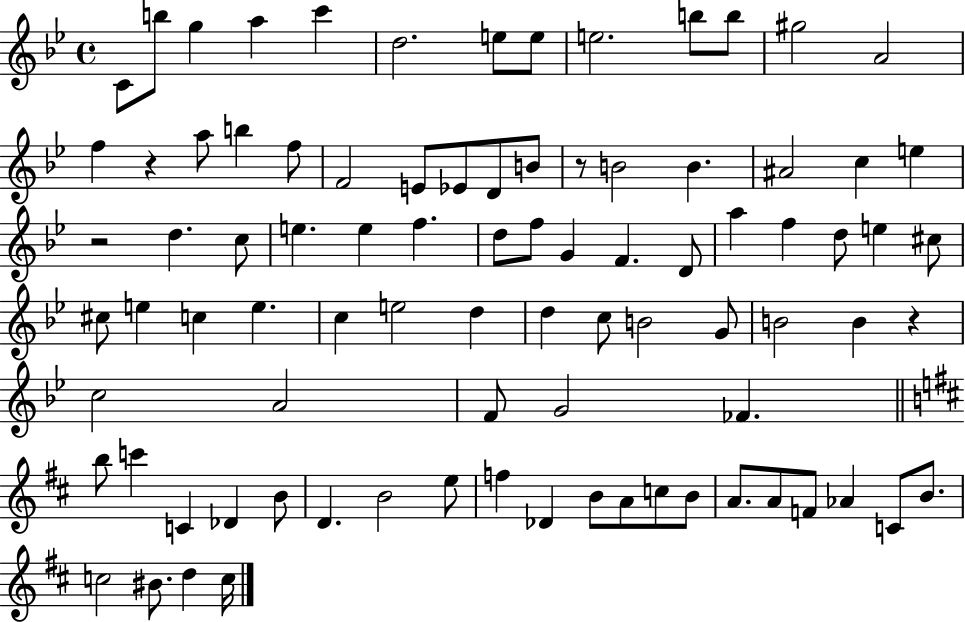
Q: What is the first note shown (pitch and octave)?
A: C4